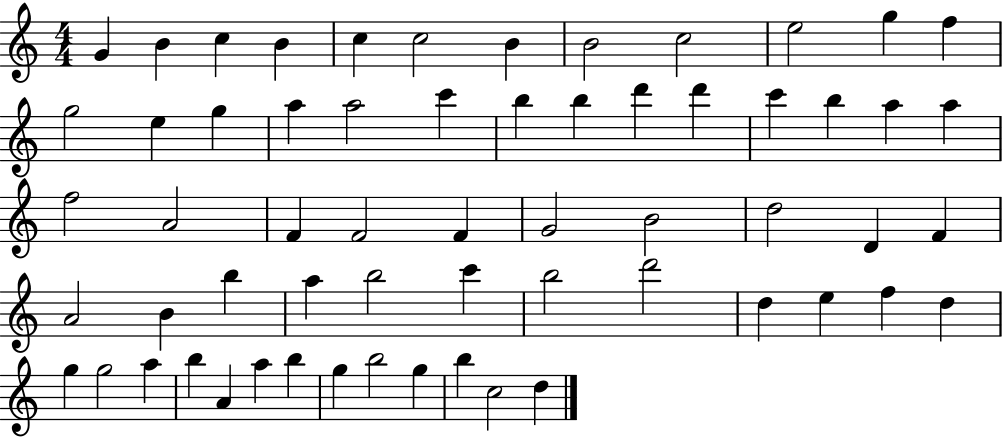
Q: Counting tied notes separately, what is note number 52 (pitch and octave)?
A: B5